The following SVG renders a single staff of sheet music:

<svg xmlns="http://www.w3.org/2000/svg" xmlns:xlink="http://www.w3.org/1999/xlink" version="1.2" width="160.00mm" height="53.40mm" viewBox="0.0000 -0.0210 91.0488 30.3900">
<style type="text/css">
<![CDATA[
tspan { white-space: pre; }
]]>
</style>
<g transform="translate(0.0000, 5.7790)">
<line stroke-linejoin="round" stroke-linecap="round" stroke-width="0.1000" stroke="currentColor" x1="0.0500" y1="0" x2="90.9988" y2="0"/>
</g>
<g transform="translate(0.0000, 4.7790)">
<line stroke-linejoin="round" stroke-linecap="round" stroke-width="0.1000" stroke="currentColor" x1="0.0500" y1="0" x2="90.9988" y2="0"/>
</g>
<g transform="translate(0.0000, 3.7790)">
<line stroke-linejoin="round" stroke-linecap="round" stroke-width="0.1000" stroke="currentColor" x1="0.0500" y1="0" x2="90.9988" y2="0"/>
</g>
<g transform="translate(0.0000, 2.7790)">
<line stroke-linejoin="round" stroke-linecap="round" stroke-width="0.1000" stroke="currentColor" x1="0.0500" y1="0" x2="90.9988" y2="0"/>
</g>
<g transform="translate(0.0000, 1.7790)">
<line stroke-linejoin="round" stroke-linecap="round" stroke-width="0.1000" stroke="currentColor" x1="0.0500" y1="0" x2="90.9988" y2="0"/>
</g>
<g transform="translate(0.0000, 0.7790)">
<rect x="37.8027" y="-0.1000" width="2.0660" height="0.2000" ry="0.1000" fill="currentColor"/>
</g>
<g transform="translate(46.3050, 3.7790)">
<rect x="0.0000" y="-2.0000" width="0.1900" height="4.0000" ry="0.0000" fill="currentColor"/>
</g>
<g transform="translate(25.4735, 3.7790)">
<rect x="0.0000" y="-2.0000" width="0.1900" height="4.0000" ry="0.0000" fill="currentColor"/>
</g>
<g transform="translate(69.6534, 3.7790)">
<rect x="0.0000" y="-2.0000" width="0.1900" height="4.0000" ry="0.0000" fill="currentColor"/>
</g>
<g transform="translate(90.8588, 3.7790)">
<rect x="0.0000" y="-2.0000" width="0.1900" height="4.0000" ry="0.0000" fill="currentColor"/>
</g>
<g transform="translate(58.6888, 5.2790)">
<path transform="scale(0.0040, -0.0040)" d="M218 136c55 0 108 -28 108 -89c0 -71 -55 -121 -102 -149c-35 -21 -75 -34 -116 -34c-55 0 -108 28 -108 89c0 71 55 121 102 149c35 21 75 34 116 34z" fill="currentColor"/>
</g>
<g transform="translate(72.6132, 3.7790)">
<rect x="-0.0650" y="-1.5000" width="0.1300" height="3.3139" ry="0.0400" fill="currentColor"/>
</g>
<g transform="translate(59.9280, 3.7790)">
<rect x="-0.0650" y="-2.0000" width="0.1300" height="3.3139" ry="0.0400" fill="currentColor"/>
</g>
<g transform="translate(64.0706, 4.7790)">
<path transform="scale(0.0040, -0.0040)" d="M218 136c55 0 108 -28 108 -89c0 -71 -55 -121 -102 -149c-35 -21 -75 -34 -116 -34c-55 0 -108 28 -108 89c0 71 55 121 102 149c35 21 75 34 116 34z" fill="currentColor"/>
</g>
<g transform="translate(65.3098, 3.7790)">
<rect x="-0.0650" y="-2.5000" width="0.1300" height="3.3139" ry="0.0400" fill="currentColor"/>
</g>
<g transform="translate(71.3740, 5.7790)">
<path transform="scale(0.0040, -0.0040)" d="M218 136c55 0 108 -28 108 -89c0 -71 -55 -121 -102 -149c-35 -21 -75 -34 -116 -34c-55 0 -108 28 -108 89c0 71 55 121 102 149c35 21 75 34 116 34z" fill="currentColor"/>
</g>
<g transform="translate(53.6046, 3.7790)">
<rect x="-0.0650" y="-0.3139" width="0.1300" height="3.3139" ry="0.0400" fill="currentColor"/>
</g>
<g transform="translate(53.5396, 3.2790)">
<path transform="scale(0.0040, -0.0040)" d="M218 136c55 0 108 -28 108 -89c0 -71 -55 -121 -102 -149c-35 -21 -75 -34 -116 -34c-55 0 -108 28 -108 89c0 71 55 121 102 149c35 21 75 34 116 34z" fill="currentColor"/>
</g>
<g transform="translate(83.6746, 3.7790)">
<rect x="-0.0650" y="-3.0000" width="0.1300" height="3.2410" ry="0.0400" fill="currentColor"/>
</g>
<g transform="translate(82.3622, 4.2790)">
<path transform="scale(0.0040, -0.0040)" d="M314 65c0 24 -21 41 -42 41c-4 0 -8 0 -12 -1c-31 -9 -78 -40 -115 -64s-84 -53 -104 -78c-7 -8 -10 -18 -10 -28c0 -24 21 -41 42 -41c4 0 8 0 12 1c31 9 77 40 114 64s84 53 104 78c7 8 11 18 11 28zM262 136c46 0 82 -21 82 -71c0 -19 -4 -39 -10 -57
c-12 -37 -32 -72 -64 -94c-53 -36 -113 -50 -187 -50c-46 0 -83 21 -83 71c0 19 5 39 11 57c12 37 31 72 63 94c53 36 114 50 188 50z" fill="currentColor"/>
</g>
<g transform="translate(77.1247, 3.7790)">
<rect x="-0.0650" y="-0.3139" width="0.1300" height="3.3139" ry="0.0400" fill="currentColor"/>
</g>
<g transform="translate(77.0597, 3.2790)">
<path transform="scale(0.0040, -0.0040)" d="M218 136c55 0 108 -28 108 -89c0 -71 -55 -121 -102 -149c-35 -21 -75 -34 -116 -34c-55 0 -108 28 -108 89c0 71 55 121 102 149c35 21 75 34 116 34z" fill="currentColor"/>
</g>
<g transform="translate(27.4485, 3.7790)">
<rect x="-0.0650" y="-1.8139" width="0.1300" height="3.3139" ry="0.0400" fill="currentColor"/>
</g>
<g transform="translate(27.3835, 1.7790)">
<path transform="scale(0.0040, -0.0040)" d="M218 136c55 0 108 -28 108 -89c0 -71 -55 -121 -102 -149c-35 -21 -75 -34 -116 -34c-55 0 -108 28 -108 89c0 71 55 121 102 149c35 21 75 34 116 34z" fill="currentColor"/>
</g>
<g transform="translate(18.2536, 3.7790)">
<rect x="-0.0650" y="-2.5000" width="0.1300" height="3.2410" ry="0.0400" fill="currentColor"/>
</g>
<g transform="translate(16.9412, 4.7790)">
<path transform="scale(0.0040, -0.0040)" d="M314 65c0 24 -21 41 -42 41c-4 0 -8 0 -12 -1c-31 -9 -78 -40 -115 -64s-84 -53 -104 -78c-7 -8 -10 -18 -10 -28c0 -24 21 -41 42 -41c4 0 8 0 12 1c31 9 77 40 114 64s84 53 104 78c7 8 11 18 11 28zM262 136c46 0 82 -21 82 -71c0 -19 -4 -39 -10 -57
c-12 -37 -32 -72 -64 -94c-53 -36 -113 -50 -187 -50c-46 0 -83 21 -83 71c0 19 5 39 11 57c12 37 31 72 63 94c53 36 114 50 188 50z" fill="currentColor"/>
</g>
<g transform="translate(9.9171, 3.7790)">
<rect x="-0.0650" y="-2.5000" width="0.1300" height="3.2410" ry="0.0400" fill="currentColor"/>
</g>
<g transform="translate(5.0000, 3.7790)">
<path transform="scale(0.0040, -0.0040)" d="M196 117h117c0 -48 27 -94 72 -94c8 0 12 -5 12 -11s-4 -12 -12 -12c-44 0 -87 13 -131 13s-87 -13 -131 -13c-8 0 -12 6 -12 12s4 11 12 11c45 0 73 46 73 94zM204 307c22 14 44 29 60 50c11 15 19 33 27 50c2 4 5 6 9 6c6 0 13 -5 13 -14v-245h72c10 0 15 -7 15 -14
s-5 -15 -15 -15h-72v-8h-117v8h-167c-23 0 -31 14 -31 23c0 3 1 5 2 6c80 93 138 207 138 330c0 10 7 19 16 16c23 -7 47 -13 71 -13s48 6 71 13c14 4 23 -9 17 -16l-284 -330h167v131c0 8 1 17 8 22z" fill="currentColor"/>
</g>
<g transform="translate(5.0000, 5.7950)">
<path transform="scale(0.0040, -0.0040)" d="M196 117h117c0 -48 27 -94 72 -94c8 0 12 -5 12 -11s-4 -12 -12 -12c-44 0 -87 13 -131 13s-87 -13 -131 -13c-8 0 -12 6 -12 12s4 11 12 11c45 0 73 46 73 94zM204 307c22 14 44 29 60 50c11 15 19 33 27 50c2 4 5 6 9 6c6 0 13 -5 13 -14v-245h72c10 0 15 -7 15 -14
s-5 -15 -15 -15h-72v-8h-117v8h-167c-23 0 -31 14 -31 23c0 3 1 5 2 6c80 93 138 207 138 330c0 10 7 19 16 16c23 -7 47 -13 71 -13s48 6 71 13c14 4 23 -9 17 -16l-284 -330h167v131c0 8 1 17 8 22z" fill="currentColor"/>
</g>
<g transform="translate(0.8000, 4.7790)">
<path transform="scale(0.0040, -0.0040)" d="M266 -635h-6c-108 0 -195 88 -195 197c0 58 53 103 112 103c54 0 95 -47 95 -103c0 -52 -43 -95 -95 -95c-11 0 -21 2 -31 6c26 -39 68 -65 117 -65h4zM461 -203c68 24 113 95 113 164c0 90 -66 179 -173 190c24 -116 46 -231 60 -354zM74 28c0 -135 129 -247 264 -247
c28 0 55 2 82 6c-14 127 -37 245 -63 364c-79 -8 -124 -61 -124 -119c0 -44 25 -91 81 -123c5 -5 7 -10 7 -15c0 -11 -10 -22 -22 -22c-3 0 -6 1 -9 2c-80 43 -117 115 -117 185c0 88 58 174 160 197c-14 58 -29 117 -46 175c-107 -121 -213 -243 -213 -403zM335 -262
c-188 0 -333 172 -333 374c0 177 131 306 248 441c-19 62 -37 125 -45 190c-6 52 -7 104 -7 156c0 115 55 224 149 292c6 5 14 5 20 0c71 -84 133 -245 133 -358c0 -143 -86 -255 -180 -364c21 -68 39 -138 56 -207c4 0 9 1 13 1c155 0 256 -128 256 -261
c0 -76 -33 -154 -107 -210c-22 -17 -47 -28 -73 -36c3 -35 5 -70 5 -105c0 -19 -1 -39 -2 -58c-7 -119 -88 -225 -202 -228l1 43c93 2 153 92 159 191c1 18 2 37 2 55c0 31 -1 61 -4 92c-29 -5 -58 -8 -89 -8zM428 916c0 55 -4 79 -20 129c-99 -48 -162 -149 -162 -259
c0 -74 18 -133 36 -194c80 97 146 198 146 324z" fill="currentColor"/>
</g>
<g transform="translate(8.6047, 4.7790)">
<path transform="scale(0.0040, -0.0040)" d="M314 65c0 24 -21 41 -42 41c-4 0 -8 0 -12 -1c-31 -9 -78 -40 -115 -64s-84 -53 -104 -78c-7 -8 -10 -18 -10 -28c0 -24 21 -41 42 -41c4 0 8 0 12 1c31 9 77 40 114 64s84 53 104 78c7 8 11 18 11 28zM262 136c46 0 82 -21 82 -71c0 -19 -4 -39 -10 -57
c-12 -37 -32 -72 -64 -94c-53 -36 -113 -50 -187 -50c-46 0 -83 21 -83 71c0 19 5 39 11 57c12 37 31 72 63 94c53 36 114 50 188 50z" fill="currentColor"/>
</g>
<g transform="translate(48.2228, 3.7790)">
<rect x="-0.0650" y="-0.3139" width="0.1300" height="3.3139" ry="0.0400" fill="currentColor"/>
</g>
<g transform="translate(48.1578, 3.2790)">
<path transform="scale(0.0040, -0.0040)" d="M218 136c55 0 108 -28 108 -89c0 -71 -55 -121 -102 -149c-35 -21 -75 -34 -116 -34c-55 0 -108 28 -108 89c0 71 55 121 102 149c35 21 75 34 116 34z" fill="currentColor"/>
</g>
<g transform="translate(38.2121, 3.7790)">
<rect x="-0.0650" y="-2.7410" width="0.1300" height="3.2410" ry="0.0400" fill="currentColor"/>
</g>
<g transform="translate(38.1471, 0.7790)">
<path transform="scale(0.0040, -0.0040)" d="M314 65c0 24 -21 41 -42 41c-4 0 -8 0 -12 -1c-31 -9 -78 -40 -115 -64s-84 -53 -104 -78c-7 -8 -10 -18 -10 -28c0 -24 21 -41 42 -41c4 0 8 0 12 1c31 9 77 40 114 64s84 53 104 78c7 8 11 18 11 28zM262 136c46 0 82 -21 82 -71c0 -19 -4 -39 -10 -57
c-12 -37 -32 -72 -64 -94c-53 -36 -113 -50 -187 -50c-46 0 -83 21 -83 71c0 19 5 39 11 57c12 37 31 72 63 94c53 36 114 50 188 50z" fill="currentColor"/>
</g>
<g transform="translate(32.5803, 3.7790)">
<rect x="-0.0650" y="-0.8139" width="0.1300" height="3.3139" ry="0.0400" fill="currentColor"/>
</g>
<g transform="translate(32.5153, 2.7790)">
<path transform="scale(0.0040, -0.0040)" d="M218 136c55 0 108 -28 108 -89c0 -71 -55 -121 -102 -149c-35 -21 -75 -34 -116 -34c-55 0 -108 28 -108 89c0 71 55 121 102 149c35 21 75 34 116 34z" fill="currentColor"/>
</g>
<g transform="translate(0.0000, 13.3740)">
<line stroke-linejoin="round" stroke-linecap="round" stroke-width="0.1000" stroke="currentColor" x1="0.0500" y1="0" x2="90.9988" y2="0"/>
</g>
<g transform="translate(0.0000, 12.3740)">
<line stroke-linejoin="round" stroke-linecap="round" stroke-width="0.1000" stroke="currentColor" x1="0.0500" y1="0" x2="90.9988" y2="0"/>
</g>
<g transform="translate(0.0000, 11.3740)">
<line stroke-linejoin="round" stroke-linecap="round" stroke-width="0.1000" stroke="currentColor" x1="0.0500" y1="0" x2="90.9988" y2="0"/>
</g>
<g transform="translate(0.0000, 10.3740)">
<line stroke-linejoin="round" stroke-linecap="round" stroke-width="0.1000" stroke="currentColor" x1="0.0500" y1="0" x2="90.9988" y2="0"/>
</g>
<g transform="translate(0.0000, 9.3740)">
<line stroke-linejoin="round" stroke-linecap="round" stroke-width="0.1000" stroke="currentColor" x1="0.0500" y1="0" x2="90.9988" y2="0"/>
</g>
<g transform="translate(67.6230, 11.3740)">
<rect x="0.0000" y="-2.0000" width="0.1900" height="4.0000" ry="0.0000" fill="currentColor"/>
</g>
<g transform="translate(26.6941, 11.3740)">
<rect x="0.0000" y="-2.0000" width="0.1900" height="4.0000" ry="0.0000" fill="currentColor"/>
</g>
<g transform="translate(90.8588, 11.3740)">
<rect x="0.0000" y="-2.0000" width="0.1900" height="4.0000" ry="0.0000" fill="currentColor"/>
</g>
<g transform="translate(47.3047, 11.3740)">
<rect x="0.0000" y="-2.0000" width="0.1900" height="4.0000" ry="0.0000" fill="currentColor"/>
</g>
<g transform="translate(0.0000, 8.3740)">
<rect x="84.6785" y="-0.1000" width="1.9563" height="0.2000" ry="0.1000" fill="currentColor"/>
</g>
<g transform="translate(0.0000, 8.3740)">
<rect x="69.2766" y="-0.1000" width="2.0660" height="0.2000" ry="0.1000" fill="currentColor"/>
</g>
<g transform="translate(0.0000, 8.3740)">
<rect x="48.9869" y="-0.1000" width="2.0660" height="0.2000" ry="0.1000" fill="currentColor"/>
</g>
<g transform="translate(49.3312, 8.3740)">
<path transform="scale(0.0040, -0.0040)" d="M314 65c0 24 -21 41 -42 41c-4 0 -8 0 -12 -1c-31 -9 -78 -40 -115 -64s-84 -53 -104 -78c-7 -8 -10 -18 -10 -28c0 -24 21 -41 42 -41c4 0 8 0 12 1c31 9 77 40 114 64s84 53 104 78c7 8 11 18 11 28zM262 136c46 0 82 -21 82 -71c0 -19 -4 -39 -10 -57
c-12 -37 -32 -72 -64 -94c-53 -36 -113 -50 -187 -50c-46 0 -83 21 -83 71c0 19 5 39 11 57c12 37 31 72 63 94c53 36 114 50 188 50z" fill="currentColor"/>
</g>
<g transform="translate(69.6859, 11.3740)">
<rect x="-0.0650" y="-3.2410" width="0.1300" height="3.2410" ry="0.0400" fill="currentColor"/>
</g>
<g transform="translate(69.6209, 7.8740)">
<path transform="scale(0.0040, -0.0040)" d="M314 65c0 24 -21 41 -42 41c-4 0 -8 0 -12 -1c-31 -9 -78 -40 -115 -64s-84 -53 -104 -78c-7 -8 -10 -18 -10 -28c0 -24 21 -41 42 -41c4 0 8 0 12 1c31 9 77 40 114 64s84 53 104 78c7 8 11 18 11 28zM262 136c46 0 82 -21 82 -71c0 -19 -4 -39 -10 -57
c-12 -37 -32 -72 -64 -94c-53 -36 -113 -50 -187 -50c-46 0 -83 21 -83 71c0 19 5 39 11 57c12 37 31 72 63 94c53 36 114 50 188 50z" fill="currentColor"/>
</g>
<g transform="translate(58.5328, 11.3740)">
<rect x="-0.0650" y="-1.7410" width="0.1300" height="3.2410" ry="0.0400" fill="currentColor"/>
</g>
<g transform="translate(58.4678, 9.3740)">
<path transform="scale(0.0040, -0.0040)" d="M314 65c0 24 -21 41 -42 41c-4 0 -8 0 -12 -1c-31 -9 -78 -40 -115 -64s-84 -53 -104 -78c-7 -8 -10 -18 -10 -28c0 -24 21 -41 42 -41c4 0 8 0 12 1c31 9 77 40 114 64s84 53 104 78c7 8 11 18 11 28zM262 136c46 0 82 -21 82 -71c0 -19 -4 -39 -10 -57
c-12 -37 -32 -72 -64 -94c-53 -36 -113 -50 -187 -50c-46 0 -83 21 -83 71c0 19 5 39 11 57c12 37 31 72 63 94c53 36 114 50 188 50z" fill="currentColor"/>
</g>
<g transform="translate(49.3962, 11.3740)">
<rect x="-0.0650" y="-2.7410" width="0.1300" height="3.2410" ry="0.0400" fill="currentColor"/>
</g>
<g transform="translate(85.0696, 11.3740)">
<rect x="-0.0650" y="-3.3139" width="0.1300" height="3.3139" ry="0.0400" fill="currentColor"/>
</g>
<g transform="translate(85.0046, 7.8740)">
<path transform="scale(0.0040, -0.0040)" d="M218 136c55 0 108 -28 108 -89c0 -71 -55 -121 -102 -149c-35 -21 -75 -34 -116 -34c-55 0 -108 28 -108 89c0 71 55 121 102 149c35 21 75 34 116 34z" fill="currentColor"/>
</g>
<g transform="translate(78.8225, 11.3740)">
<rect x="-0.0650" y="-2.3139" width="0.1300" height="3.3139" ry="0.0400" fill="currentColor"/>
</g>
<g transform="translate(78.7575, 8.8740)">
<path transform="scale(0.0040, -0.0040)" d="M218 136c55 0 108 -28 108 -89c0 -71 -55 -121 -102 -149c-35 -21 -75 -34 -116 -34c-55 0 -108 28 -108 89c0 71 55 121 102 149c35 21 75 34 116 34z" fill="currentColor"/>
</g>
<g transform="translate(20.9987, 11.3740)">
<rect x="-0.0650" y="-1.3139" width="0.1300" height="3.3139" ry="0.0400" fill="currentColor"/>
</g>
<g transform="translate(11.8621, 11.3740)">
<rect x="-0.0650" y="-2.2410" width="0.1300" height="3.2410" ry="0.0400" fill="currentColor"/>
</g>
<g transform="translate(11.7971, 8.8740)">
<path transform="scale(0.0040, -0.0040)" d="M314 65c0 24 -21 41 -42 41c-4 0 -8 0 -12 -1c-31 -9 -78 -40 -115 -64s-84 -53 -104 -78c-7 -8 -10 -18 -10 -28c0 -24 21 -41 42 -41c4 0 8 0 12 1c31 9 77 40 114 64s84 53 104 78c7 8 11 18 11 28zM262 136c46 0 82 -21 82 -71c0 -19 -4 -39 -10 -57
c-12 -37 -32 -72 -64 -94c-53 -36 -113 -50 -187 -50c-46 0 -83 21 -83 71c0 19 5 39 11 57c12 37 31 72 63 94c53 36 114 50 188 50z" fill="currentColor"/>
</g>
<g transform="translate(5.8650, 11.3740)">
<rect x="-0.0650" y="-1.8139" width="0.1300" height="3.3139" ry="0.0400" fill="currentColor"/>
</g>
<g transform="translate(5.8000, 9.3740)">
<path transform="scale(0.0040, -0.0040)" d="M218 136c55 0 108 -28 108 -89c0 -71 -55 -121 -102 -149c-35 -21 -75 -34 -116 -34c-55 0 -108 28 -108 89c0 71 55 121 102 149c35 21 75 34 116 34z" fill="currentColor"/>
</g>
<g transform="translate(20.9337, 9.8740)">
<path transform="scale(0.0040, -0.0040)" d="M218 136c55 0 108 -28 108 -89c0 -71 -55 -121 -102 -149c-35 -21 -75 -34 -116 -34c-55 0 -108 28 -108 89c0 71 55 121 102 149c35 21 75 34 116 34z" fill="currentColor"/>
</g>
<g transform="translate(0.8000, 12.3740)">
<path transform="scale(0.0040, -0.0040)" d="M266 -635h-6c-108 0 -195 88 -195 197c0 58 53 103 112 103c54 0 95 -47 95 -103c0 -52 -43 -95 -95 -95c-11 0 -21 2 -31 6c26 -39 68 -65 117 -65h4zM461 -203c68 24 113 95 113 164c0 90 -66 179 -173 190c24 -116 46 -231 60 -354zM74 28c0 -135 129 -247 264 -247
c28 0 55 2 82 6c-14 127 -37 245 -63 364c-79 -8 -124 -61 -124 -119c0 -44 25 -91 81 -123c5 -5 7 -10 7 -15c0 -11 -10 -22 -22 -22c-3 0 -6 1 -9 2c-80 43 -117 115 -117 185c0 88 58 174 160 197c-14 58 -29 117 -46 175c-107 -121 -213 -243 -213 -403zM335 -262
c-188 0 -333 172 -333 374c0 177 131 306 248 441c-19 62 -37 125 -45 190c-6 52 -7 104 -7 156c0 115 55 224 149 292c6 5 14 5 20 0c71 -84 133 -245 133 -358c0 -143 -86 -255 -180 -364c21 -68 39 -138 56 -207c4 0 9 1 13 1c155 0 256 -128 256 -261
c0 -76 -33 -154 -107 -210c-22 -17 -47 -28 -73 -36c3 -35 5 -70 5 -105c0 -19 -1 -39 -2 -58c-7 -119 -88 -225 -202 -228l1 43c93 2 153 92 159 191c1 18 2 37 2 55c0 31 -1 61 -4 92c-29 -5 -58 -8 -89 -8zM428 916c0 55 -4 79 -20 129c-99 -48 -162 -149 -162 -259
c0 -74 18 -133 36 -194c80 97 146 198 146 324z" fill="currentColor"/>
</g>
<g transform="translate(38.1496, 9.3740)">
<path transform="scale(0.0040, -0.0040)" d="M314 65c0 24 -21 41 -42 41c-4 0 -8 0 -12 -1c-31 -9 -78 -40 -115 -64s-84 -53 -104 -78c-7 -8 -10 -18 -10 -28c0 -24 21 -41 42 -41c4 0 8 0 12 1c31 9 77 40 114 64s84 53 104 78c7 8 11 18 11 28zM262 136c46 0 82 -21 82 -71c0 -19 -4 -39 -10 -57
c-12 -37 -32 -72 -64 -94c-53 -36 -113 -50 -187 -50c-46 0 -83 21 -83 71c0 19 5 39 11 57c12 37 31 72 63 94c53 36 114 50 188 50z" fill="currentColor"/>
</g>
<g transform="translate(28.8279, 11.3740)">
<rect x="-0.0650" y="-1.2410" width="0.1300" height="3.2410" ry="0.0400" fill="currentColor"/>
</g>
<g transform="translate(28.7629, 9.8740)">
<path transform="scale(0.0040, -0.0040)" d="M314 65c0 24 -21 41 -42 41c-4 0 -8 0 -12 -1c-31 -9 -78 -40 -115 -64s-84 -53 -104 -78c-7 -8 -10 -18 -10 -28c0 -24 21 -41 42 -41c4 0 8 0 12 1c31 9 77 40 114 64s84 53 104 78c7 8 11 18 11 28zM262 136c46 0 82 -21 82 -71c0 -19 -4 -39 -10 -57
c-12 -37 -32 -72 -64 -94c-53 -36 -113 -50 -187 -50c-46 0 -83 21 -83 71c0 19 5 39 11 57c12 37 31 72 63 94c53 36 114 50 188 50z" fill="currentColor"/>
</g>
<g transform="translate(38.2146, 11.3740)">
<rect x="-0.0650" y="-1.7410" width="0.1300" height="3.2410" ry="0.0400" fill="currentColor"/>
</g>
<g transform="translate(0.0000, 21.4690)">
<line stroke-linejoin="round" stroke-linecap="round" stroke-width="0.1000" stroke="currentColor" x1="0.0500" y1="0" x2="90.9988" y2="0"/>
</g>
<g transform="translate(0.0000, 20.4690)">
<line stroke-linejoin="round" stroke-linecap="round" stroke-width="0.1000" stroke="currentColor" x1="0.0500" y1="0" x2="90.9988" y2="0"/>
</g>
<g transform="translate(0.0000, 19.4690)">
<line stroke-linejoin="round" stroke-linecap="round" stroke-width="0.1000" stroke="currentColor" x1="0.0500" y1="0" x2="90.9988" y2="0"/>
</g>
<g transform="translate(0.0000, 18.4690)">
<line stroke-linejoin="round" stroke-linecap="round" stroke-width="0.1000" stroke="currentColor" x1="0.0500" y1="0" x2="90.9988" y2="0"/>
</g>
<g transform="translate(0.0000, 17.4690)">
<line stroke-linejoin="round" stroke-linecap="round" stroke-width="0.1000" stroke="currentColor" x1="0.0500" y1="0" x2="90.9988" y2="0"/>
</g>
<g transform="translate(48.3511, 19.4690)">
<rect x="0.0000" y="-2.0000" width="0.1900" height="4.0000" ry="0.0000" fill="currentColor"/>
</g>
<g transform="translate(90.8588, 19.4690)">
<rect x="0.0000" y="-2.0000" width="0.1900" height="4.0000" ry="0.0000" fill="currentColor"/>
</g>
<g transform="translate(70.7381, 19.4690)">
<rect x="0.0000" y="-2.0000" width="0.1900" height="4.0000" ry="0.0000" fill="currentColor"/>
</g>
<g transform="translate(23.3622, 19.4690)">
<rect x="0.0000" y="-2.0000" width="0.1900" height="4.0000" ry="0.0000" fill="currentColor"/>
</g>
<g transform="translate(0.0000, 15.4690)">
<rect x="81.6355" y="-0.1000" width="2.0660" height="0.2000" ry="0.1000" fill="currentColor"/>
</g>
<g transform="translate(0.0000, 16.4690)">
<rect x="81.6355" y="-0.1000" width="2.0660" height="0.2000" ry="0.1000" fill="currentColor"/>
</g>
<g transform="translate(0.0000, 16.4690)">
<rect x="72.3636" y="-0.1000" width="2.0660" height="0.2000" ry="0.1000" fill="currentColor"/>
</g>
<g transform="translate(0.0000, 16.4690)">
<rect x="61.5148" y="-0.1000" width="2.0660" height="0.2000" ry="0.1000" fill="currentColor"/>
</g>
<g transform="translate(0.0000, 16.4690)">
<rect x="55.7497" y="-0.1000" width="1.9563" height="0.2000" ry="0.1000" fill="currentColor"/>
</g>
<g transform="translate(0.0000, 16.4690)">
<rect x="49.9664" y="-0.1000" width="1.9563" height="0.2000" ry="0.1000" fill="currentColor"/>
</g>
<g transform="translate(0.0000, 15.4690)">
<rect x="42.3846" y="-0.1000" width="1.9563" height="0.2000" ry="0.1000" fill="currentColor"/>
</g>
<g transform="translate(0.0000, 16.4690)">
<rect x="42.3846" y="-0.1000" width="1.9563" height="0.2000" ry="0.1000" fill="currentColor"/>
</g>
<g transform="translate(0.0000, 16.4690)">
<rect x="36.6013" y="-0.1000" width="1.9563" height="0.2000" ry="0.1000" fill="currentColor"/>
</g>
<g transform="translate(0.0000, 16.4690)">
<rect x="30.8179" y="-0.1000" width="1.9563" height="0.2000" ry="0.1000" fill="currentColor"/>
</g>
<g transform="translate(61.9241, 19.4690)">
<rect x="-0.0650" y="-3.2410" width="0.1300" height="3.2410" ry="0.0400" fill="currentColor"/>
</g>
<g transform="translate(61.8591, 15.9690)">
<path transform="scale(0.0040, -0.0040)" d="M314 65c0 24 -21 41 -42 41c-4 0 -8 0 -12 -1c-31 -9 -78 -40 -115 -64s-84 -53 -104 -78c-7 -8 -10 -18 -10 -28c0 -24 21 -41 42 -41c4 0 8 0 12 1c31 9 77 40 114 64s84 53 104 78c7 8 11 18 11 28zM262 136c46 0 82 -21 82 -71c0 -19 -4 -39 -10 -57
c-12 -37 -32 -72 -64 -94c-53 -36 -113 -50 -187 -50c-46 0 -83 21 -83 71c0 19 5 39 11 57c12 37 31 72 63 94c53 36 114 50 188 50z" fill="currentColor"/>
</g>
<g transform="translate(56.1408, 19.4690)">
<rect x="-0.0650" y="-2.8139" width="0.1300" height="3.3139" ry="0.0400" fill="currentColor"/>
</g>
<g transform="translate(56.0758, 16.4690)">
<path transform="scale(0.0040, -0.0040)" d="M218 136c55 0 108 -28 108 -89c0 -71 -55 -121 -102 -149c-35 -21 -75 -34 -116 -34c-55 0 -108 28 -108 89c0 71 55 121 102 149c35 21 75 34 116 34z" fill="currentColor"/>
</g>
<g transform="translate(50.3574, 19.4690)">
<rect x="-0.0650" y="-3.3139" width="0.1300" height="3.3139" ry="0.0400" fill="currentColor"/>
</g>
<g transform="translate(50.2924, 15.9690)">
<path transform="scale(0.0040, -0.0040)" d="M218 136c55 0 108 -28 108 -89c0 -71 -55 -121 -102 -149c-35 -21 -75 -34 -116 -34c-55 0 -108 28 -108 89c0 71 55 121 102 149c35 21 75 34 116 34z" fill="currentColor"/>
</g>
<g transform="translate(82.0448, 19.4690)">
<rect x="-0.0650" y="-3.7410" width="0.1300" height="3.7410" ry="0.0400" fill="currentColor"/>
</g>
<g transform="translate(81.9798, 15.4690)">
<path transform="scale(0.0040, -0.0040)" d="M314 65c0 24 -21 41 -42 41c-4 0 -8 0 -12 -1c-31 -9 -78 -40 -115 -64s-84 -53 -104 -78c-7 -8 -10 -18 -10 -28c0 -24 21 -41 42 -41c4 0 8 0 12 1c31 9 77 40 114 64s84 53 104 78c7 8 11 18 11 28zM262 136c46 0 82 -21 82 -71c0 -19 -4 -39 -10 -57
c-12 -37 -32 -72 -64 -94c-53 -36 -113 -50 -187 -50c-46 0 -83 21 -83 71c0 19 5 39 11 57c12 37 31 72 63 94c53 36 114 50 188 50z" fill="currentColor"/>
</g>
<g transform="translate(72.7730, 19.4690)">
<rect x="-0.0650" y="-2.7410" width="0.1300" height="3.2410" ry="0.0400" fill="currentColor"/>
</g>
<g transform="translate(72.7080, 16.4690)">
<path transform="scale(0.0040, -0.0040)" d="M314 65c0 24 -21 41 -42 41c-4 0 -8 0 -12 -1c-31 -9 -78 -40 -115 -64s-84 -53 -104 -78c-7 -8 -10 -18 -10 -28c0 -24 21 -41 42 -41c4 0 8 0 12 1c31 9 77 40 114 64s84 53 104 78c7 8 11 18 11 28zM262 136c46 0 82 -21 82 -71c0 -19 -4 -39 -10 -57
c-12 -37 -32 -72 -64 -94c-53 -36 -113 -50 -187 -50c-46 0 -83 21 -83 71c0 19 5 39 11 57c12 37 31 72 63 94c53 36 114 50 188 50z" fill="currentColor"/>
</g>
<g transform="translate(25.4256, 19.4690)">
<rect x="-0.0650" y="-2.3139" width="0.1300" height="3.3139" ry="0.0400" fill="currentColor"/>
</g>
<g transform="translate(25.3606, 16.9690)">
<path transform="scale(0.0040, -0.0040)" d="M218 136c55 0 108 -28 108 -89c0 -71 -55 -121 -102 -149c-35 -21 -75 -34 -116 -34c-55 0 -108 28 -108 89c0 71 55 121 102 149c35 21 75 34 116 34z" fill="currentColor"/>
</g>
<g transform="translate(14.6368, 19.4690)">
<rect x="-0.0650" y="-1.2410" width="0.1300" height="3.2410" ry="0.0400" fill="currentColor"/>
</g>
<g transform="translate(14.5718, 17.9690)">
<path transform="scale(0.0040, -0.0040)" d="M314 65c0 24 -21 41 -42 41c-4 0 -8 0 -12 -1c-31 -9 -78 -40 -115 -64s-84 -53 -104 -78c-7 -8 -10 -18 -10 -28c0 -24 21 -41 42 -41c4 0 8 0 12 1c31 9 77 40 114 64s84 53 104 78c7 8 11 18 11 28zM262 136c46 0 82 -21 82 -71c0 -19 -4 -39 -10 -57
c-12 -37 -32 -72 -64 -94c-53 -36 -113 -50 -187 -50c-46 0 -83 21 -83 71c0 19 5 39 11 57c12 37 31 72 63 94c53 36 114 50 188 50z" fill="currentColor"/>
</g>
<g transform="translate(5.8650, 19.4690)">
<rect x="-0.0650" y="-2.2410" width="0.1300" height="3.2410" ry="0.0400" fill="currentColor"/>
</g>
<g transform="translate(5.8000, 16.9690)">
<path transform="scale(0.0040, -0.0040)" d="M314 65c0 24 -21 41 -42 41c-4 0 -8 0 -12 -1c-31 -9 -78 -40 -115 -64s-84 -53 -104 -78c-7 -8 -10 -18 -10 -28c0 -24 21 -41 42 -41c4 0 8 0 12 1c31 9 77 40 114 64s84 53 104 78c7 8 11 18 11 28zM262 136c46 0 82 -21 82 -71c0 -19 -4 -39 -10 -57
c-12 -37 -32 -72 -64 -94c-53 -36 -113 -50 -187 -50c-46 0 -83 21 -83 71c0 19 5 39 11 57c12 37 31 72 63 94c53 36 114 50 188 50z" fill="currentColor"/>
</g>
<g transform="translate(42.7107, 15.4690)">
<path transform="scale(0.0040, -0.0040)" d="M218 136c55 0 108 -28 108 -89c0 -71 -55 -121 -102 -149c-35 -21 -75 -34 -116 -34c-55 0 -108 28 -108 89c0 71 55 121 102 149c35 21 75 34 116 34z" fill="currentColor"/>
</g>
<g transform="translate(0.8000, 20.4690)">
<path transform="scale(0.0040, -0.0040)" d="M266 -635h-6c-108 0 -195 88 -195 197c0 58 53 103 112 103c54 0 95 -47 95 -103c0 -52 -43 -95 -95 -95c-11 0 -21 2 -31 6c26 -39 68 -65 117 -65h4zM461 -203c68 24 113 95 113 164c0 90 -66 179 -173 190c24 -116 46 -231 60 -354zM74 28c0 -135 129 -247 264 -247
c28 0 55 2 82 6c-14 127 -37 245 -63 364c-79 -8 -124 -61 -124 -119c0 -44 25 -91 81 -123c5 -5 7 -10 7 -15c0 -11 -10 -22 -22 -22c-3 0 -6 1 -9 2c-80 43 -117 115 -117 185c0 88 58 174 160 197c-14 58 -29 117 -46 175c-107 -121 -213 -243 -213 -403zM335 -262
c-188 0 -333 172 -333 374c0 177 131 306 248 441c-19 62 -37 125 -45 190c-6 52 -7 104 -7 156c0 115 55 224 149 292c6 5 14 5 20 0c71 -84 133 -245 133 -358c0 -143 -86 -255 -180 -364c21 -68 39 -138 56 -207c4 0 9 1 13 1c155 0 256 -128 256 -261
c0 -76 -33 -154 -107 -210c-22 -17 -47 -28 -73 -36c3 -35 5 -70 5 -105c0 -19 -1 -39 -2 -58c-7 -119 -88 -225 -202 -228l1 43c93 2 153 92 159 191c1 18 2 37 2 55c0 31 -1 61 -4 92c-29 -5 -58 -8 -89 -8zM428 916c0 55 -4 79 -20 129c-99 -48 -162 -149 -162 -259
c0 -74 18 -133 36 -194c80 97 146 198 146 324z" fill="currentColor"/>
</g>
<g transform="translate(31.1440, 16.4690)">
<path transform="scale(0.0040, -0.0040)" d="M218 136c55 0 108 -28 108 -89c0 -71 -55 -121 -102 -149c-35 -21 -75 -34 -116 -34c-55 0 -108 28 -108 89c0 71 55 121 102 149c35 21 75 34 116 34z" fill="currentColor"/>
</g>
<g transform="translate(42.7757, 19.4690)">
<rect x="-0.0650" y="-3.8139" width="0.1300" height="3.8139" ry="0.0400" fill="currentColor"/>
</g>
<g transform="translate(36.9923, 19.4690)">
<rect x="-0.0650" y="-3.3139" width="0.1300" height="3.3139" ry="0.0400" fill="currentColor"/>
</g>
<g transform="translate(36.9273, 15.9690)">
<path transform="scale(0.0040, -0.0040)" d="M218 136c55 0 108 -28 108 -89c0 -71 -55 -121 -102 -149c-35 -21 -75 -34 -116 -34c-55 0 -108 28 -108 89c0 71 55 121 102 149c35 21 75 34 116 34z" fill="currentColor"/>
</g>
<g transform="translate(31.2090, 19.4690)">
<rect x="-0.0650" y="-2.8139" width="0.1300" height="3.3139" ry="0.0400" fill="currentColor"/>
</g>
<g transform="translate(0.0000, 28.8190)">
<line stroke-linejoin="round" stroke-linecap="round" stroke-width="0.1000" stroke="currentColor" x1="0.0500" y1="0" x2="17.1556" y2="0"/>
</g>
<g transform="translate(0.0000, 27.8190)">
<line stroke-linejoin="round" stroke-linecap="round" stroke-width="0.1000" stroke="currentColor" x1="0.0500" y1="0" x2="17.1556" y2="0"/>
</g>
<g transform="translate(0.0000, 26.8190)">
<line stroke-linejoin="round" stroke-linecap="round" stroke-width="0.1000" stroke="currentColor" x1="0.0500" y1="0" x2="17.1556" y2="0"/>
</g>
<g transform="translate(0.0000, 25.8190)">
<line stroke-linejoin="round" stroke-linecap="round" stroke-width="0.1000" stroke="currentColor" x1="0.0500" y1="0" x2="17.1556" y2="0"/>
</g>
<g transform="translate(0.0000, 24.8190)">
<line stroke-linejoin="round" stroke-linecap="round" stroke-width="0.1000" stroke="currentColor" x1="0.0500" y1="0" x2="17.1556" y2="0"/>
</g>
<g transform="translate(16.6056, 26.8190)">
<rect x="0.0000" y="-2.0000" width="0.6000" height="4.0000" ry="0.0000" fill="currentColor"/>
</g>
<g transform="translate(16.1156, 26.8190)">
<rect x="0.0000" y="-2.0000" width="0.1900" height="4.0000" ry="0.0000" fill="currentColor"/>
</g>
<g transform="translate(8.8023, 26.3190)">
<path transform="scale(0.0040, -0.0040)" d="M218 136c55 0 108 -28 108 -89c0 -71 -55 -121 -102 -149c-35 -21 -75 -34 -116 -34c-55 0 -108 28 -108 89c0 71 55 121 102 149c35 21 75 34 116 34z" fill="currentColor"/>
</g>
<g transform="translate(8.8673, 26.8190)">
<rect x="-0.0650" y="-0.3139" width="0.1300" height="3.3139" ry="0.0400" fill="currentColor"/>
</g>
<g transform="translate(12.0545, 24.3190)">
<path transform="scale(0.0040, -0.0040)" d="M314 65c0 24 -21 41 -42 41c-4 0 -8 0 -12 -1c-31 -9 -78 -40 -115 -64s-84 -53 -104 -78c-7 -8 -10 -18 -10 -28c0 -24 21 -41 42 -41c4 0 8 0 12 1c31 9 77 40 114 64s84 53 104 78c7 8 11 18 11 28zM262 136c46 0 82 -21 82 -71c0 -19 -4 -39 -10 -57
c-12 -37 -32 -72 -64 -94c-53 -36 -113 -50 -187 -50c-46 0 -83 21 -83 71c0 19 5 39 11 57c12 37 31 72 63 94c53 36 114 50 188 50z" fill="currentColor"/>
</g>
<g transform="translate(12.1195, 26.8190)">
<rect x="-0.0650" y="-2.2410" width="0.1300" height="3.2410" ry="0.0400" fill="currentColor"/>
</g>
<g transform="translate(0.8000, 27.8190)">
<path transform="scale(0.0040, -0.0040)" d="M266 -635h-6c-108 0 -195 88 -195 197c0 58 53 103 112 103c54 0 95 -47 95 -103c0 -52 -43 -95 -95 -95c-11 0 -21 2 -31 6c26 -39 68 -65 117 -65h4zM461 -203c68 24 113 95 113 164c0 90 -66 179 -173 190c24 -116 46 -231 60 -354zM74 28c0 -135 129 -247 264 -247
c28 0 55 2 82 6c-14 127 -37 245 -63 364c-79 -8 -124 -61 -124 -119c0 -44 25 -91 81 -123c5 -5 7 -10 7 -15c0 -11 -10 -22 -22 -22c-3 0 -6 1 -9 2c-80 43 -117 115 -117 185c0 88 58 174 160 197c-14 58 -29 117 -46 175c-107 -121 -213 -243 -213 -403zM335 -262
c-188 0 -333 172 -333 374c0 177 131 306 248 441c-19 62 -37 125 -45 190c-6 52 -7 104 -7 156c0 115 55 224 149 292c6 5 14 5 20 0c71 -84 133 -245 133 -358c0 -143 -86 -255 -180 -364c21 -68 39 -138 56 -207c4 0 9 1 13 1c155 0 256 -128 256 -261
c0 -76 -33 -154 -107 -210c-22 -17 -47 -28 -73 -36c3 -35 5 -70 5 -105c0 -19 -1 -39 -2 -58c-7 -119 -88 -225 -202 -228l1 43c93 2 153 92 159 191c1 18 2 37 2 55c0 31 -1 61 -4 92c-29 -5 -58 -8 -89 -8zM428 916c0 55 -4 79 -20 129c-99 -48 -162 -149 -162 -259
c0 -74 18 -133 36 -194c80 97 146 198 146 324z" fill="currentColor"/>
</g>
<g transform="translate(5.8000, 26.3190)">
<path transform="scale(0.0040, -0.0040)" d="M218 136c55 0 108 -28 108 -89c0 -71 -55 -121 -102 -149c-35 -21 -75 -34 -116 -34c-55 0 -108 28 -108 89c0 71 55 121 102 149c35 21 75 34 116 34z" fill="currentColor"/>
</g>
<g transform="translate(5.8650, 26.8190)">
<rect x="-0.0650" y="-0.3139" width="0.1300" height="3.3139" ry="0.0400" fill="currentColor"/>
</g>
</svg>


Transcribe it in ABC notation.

X:1
T:
M:4/4
L:1/8
K:C
G4 G4 | f2 d2 a4 | c2 c2 F2 G2 | E2 c2 A4 |
f2 g4 e2 | e4 f4 | a4 f4 | b4 g2 b2 |
g4 e4 | g2 a2 b2 c'2 | b2 a2 b4 | a4 c'4 |
c2 c2 g4 |]